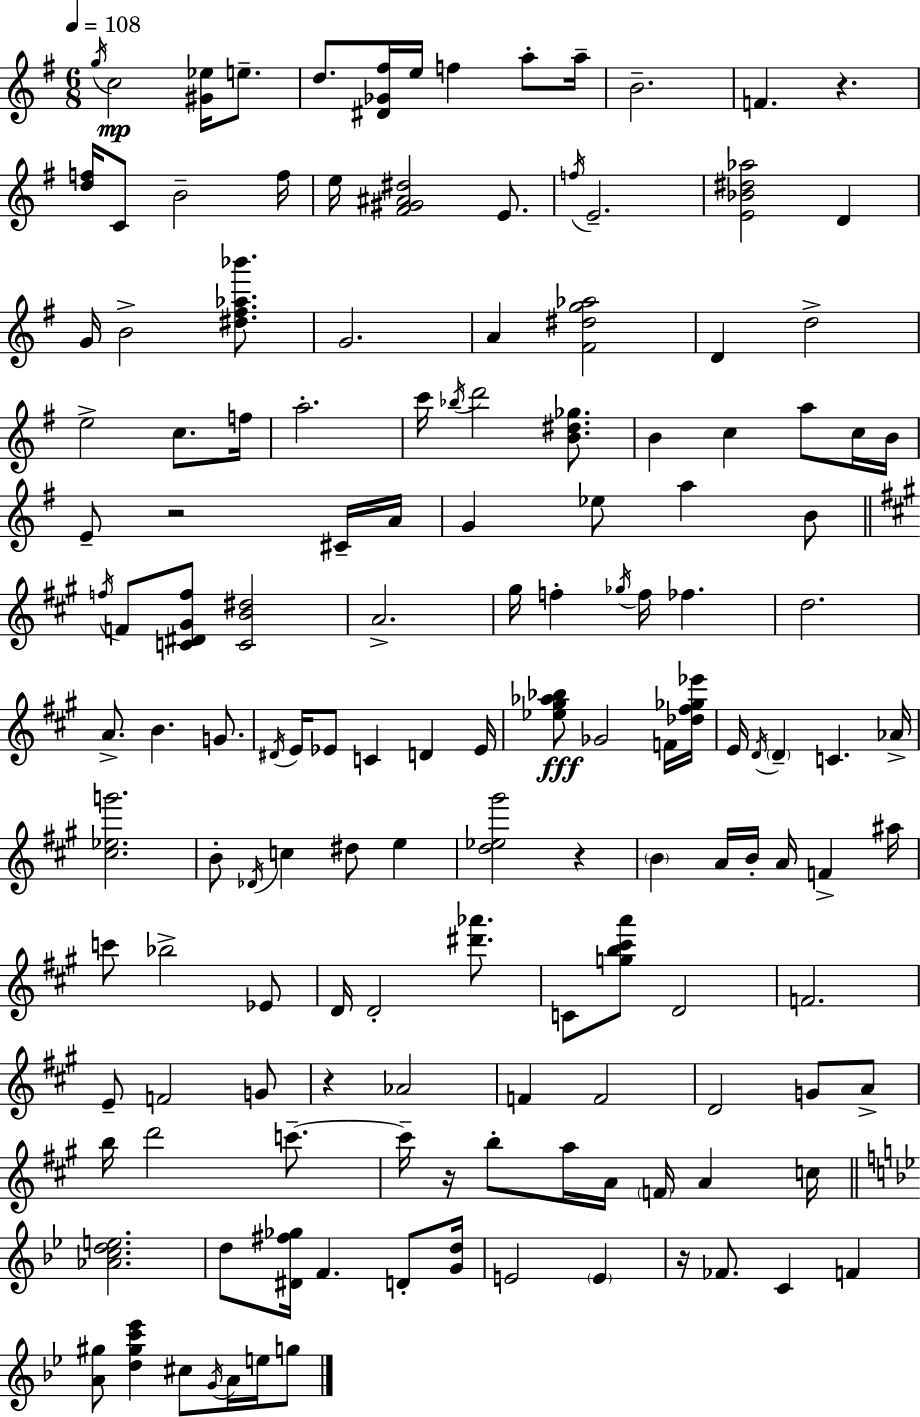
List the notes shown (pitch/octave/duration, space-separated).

{G5/s} C5/h [G#4,Eb5]/s E5/e. D5/e. [D#4,Gb4,F#5]/s E5/s F5/q A5/e A5/s B4/h. F4/q. R/q. [D5,F5]/s C4/e B4/h F5/s E5/s [F#4,G#4,A#4,D#5]/h E4/e. {F5/s} E4/h. [E4,Bb4,D#5,Ab5]/h D4/q G4/s B4/h [D#5,F#5,Ab5,Bb6]/e. G4/h. A4/q [F#4,D#5,G5,Ab5]/h D4/q D5/h E5/h C5/e. F5/s A5/h. C6/s {Bb5/s} D6/h [B4,D#5,Gb5]/e. B4/q C5/q A5/e C5/s B4/s E4/e R/h C#4/s A4/s G4/q Eb5/e A5/q B4/e {F5/s} F4/e [C4,D#4,G#4,F5]/e [C4,B4,D#5]/h A4/h. G#5/s F5/q {Gb5/s} F5/s Fb5/q. D5/h. A4/e. B4/q. G4/e. {D#4/s} E4/s Eb4/e C4/q D4/q Eb4/s [Eb5,G#5,Ab5,Bb5]/e Gb4/h F4/s [Db5,F#5,Gb5,Eb6]/s E4/s {D4/s} D4/q C4/q. Ab4/s [C#5,Eb5,G6]/h. B4/e {Db4/s} C5/q D#5/e E5/q [D5,Eb5,G#6]/h R/q B4/q A4/s B4/s A4/s F4/q A#5/s C6/e Bb5/h Eb4/e D4/s D4/h [D#6,Ab6]/e. C4/e [G5,B5,C#6,A6]/e D4/h F4/h. E4/e F4/h G4/e R/q Ab4/h F4/q F4/h D4/h G4/e A4/e B5/s D6/h C6/e. C6/s R/s B5/e A5/s A4/s F4/s A4/q C5/s [Ab4,C5,D5,E5]/h. D5/e [D#4,F#5,Gb5]/s F4/q. D4/e [G4,D5]/s E4/h E4/q R/s Fb4/e. C4/q F4/q [A4,G#5]/e [D5,G#5,C6,Eb6]/q C#5/e {G4/s} A4/s E5/s G5/e